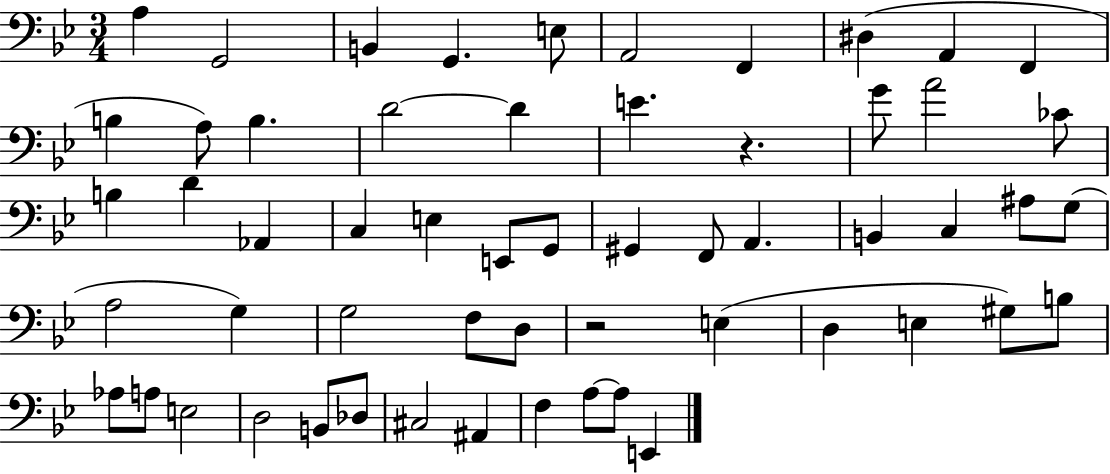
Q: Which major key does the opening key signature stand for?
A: Bb major